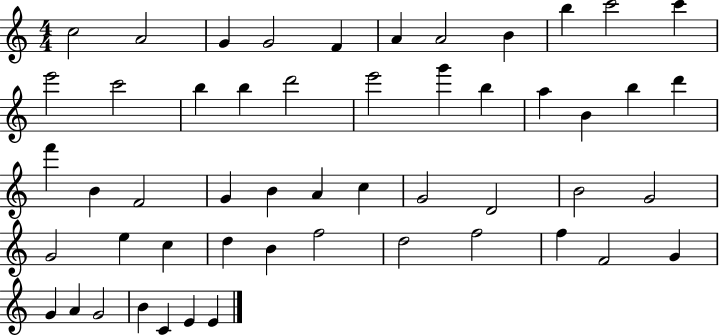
X:1
T:
M:4/4
L:1/8
K:C
c4 A4 | G2 G4 F2 | A2 A4 B2 | b2 c'4 c'2 |
e'4 c'4 | b2 b2 d'4 | e'4 g'2 b2 | a2 B2 b2 d'2 |
f'2 B2 F4 | G2 B2 A2 c2 | G4 D4 | B4 G4 |
G4 e2 c2 | d2 B2 f4 | d4 f4 | f2 F4 G2 |
G2 A2 G4 | B2 C2 E2 E2 |]